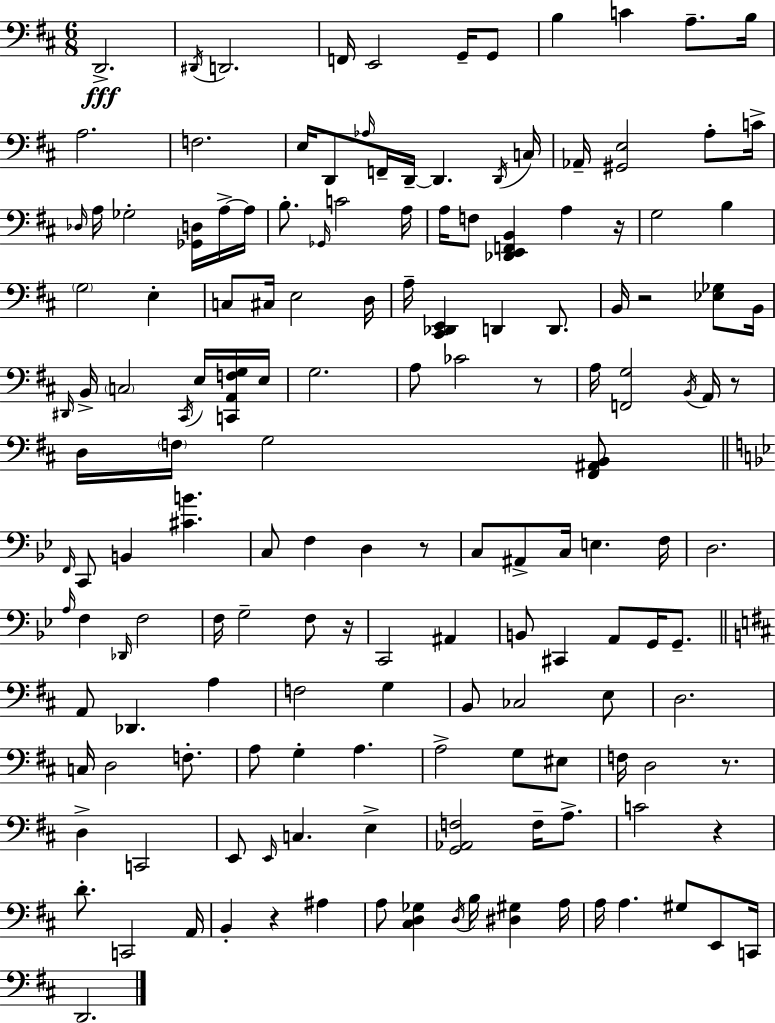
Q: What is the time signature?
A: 6/8